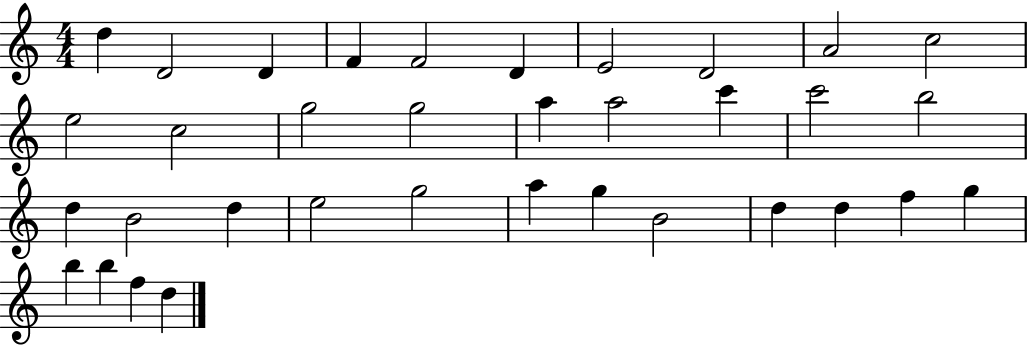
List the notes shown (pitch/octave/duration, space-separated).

D5/q D4/h D4/q F4/q F4/h D4/q E4/h D4/h A4/h C5/h E5/h C5/h G5/h G5/h A5/q A5/h C6/q C6/h B5/h D5/q B4/h D5/q E5/h G5/h A5/q G5/q B4/h D5/q D5/q F5/q G5/q B5/q B5/q F5/q D5/q